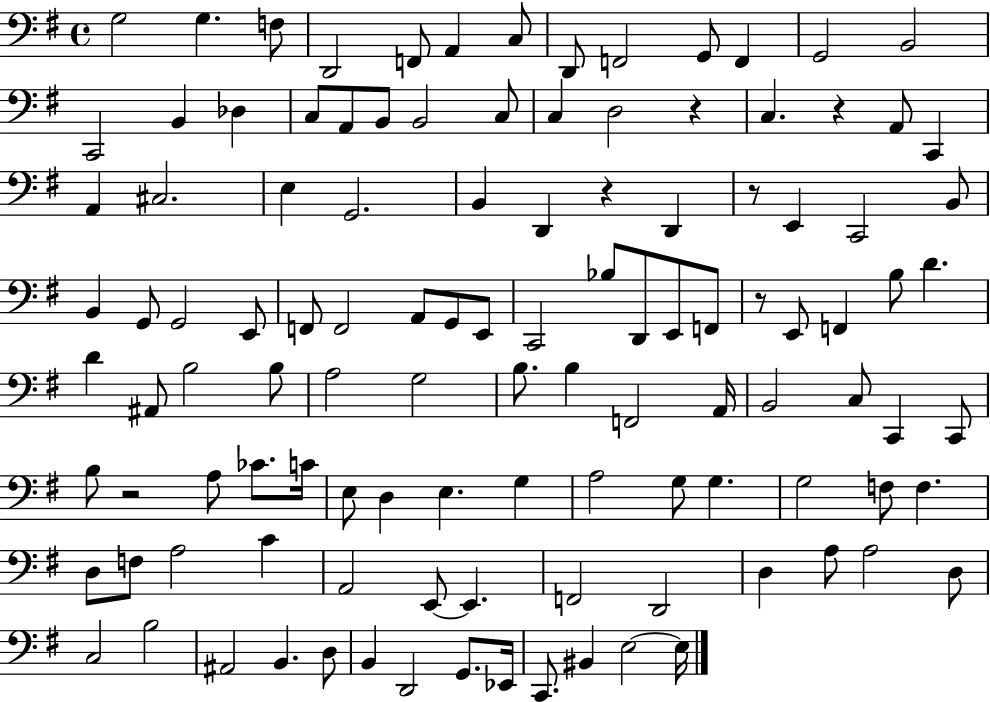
{
  \clef bass
  \time 4/4
  \defaultTimeSignature
  \key g \major
  g2 g4. f8 | d,2 f,8 a,4 c8 | d,8 f,2 g,8 f,4 | g,2 b,2 | \break c,2 b,4 des4 | c8 a,8 b,8 b,2 c8 | c4 d2 r4 | c4. r4 a,8 c,4 | \break a,4 cis2. | e4 g,2. | b,4 d,4 r4 d,4 | r8 e,4 c,2 b,8 | \break b,4 g,8 g,2 e,8 | f,8 f,2 a,8 g,8 e,8 | c,2 bes8 d,8 e,8 f,8 | r8 e,8 f,4 b8 d'4. | \break d'4 ais,8 b2 b8 | a2 g2 | b8. b4 f,2 a,16 | b,2 c8 c,4 c,8 | \break b8 r2 a8 ces'8. c'16 | e8 d4 e4. g4 | a2 g8 g4. | g2 f8 f4. | \break d8 f8 a2 c'4 | a,2 e,8~ e,4. | f,2 d,2 | d4 a8 a2 d8 | \break c2 b2 | ais,2 b,4. d8 | b,4 d,2 g,8. ees,16 | c,8. bis,4 e2~ e16 | \break \bar "|."
}